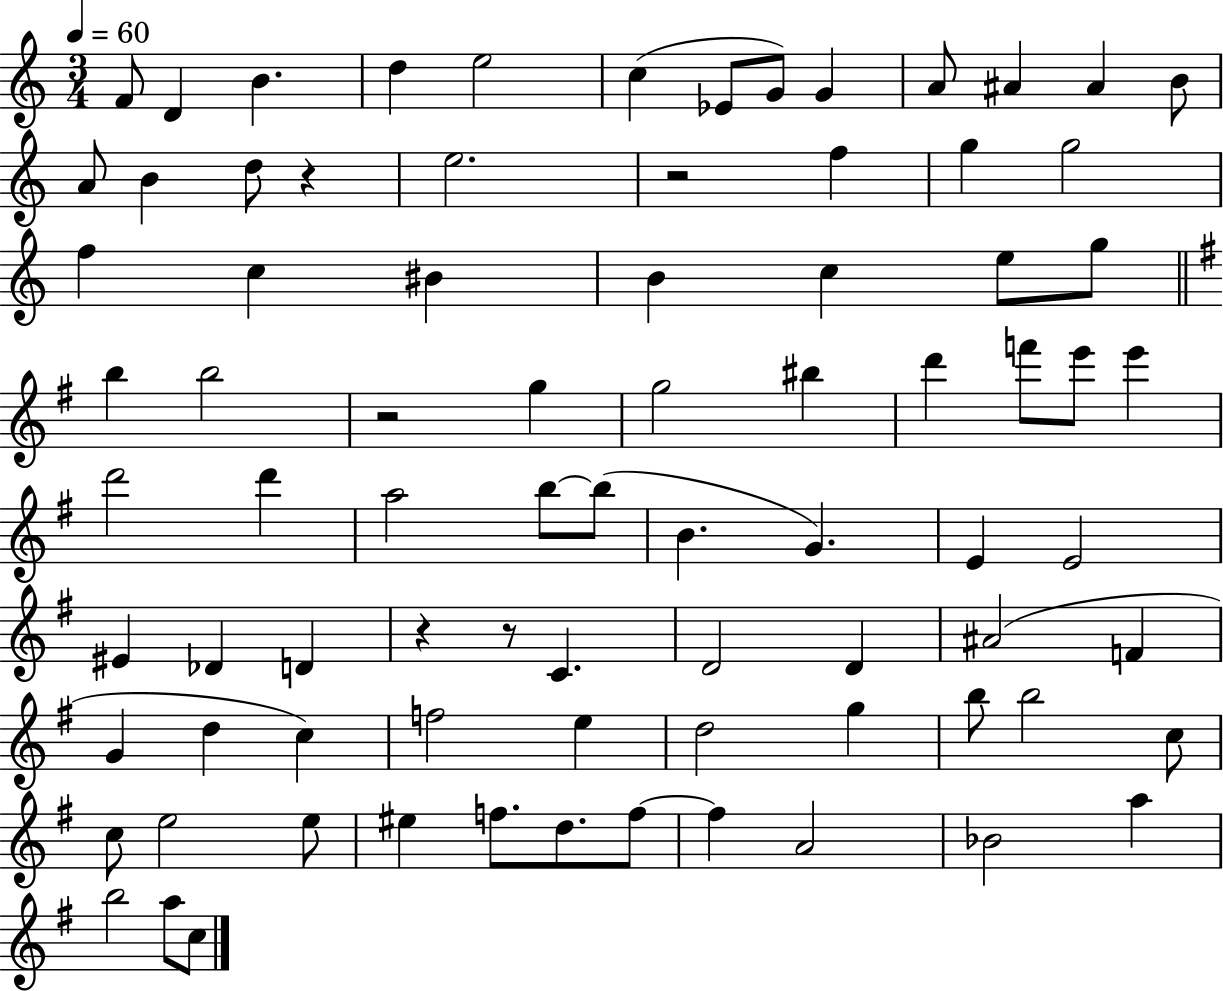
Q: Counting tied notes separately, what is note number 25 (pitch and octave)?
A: C5